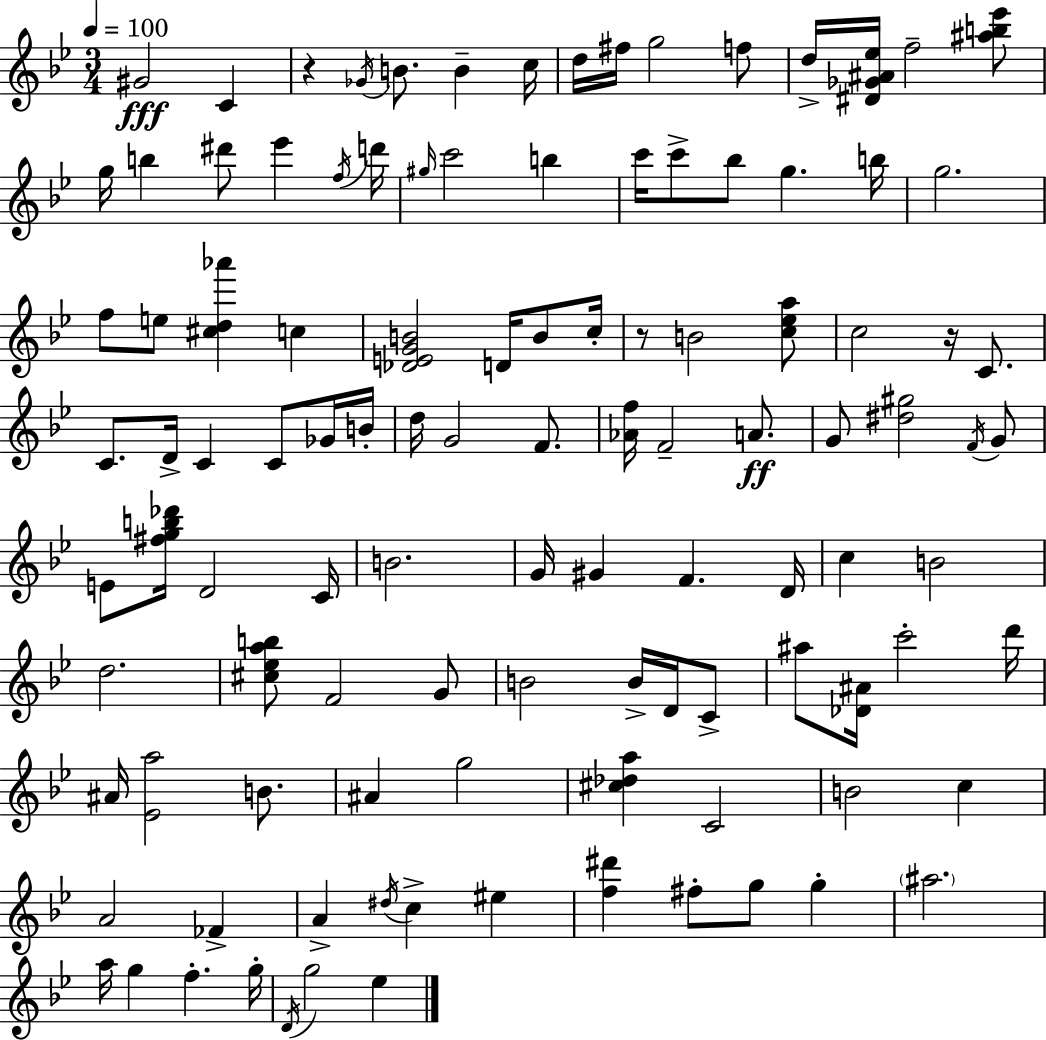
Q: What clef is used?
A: treble